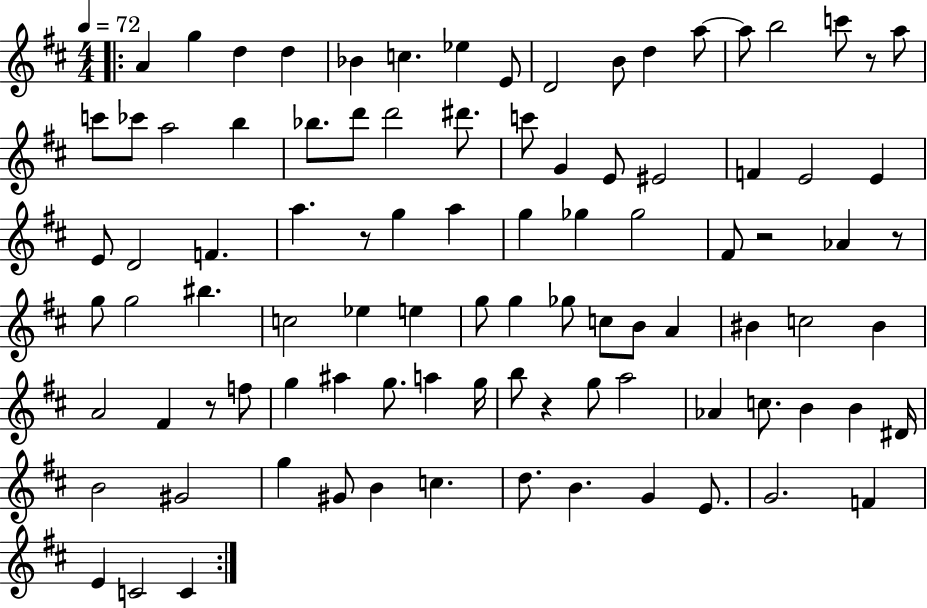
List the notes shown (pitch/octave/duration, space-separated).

A4/q G5/q D5/q D5/q Bb4/q C5/q. Eb5/q E4/e D4/h B4/e D5/q A5/e A5/e B5/h C6/e R/e A5/e C6/e Cb6/e A5/h B5/q Bb5/e. D6/e D6/h D#6/e. C6/e G4/q E4/e E#4/h F4/q E4/h E4/q E4/e D4/h F4/q. A5/q. R/e G5/q A5/q G5/q Gb5/q Gb5/h F#4/e R/h Ab4/q R/e G5/e G5/h B#5/q. C5/h Eb5/q E5/q G5/e G5/q Gb5/e C5/e B4/e A4/q B#4/q C5/h B#4/q A4/h F#4/q R/e F5/e G5/q A#5/q G5/e. A5/q G5/s B5/e R/q G5/e A5/h Ab4/q C5/e. B4/q B4/q D#4/s B4/h G#4/h G5/q G#4/e B4/q C5/q. D5/e. B4/q. G4/q E4/e. G4/h. F4/q E4/q C4/h C4/q